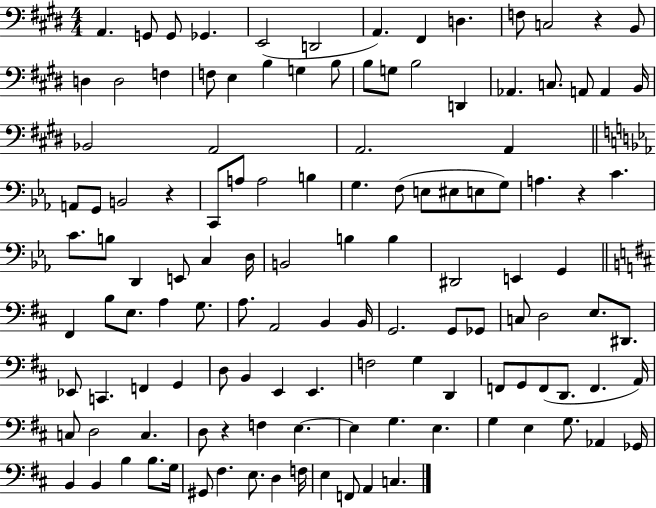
{
  \clef bass
  \numericTimeSignature
  \time 4/4
  \key e \major
  a,4. g,8 g,8 ges,4. | e,2( d,2 | a,4.) fis,4 d4. | f8 c2 r4 b,8 | \break d4 d2 f4 | f8 e4 b4 g4 b8 | b8 g8 b2 d,4 | aes,4. c8. a,8 a,4 b,16 | \break bes,2 a,2 | a,2. a,4 | \bar "||" \break \key c \minor a,8 g,8 b,2 r4 | c,8 a8 a2 b4 | g4. f8( e8 eis8 e8 g8) | a4. r4 c'4. | \break c'8. b8 d,4 e,8 c4 d16 | b,2 b4 b4 | dis,2 e,4 g,4 | \bar "||" \break \key b \minor fis,4 b8 e8. a4 g8. | a8. a,2 b,4 b,16 | g,2. g,8 ges,8 | c8 d2 e8. dis,8. | \break ees,8 c,4. f,4 g,4 | d8 b,4 e,4 e,4. | f2 g4 d,4 | f,8 g,8 f,8( d,8. f,4. a,16) | \break c8 d2 c4. | d8 r4 f4 e4.~ | e4 g4. e4. | g4 e4 g8. aes,4 ges,16 | \break b,4 b,4 b4 b8. g16 | gis,8 fis4. e8. d4 f16 | e4 f,8 a,4 c4. | \bar "|."
}